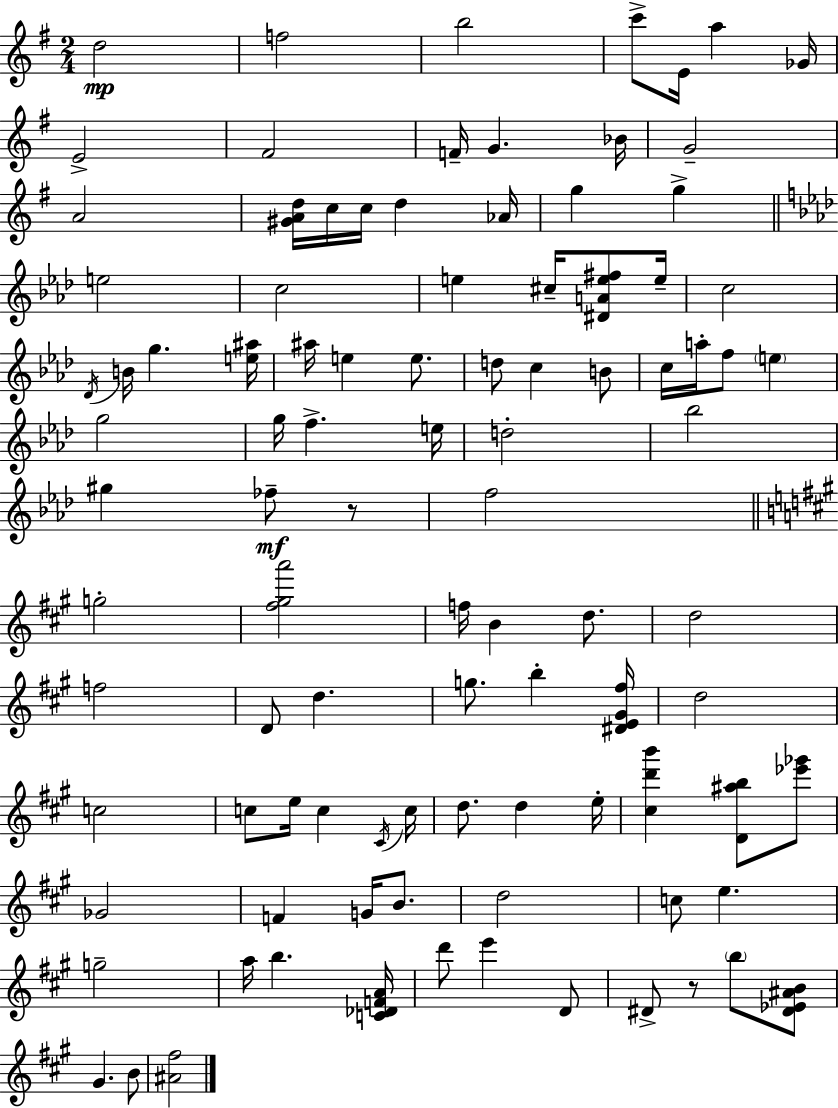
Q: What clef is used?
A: treble